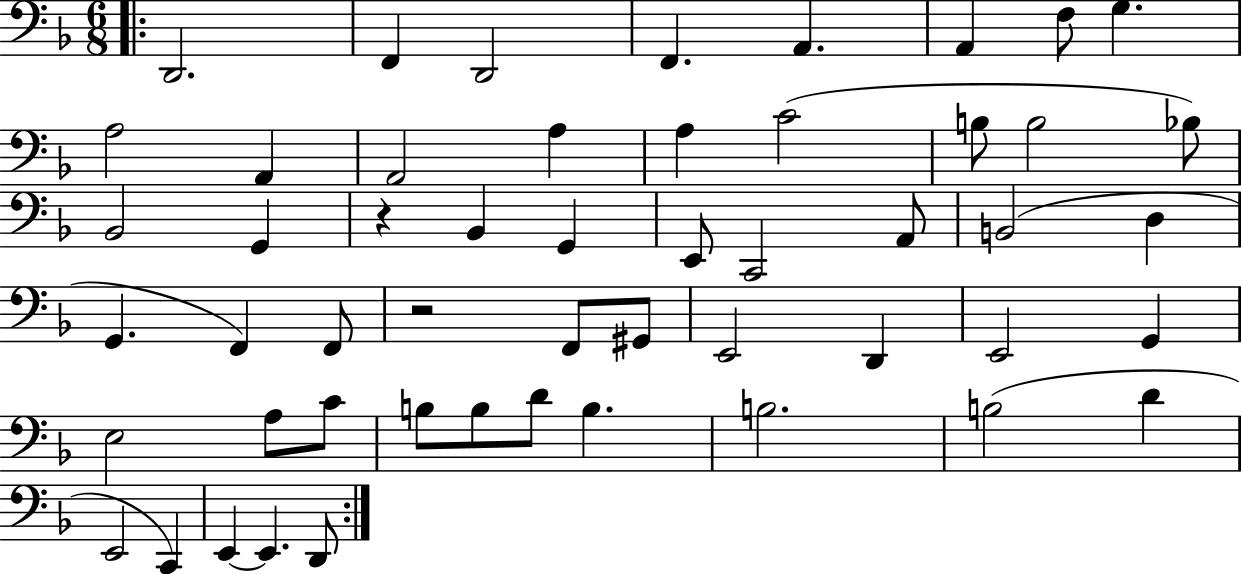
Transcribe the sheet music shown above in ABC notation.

X:1
T:
M:6/8
L:1/8
K:F clef=bass
|: D,,6 | F,,2 D,,4 | F,,3 A,,3 | A,,2 F, G,3 |
A,4 A,,2 | A,,4 A,2 | A,2 (C4 | =B, =B,4 _B,) |
B,,4 G,,2 | z2 B,,2 G,,2 | E,, C,,4 A,, | (=B,,4 D,2 |
G,,3 F,,2) F,, | z4 F,, ^G,, | E,,4 D,,2 | E,,4 G,,2 |
E,4 A, C | =B, =B, D =B,3 | =B,6 | (=B,4 D2 |
E,,4 C,,2) | E,,2- E,,3 D,, :|